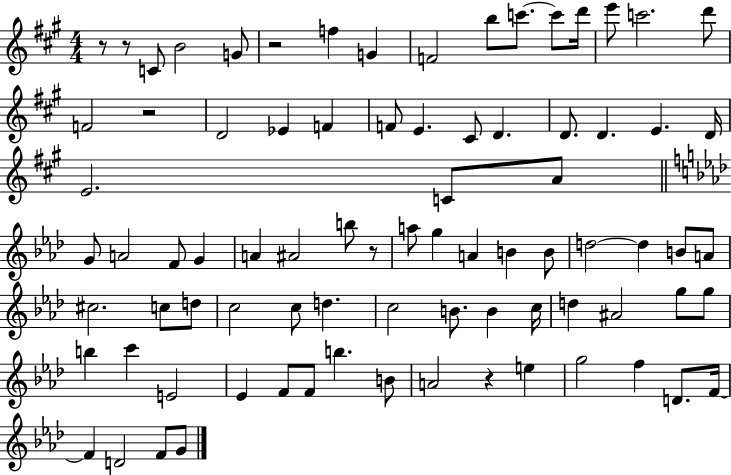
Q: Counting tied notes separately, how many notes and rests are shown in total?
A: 82